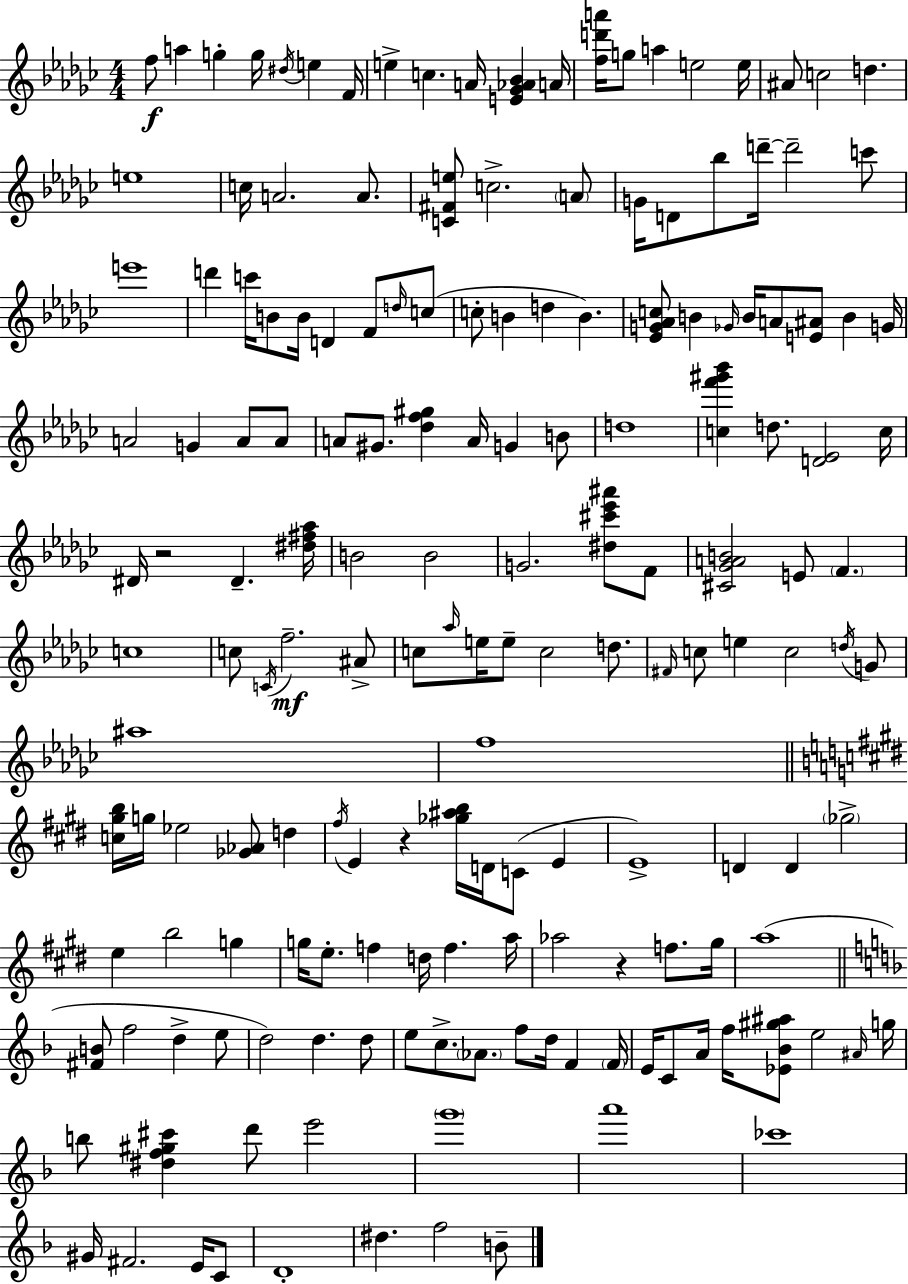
X:1
T:
M:4/4
L:1/8
K:Ebm
!f!f =a2 .=g2 =g/2 {/^d/2} =e2 F/2 | !accent!=e2 =c3 =A/2 [=EG_AB]2 =A/2 | [f=d'=a']/2 =g =a2 =e4 =e/2 | ^A =c4 =d3 |
=e8 | =c/2 =A6 =A3/2 | [=C^F=e] !accent!=c6 =A | =G/2 =D b !tenuto!=d'/2- !tenuto!=d'4 =c' |
=e'8 | =d'2 =c'/2 =B =B/2 =D2 F {=d/2} (=c | .=c =B2 =d2 =B3) | [E=GA=c] =B2 {_G/2} =B/2 =A [=E^A] =B2 =G/2 |
=A4 =G2 =A =A | =A ^G3/2 [df^g]2 =A/2 =G2 =B | =d8 | [=cf'^g'b']2 =d3/2 [=DE]4 =c/2 |
^D/2 z4 !tenuto!^D3 [^d^fa]/2 | =B4 =B4 | =G6 [^d^c'e'^a'] F | [^CG=A=B]4 =E F3 |
=c8 | =c {/=C/2} !mf!!tenuto!f6 !accent!^A | =c {a/2} =e/2 !tenuto!=e =c4 =d3/2 | {^F/2} =c =e2 =c4 {/=d/2} =G |
^a8 | f8 ||
K:E
[=cgb]/2 =g/2 _e4 [_G_A] =d2 | {/f/2} E2 z2 [_g^ab]/2 =D/2 (=C E2 | !accent!E8) | =D2 =D2 !accent!_g4 |
e2 b4 =g2 | =g/2 .e3/2 =f2 =d/2 =f3 a/2 | _a4 z2 =f3/2 g/2 | (a8 ||
K:F
[^F=B] =f4 !accent!d2 e | d4) d3 d | e !accent!c3/2 _A3/2 f d/2 F2 F/2 | E/2 C A/2 f/2 [_EB^g^a] =e4 {^A/2} =g/2 |
=b [^df^g^c']2 =d' e'4 | g'8 | a'8 | _c'8 |
^G/2 ^F6 E/2 C | .D8 | ^d3 f4 !tenuto!=B |]